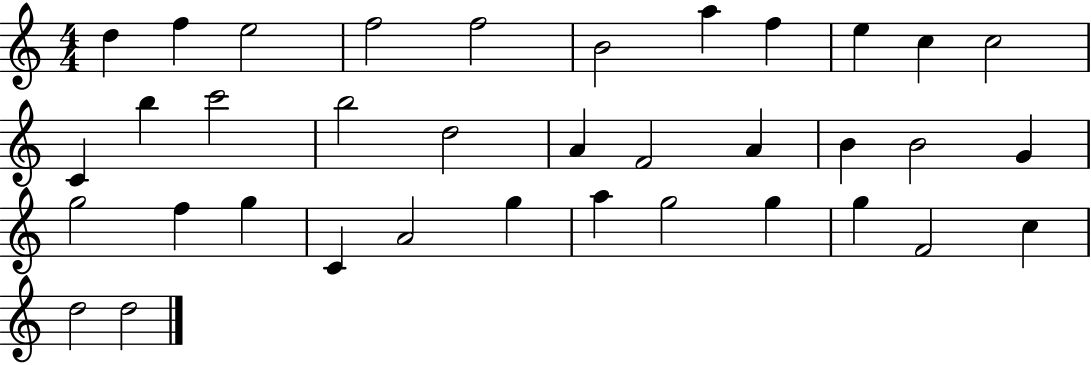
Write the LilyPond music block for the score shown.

{
  \clef treble
  \numericTimeSignature
  \time 4/4
  \key c \major
  d''4 f''4 e''2 | f''2 f''2 | b'2 a''4 f''4 | e''4 c''4 c''2 | \break c'4 b''4 c'''2 | b''2 d''2 | a'4 f'2 a'4 | b'4 b'2 g'4 | \break g''2 f''4 g''4 | c'4 a'2 g''4 | a''4 g''2 g''4 | g''4 f'2 c''4 | \break d''2 d''2 | \bar "|."
}